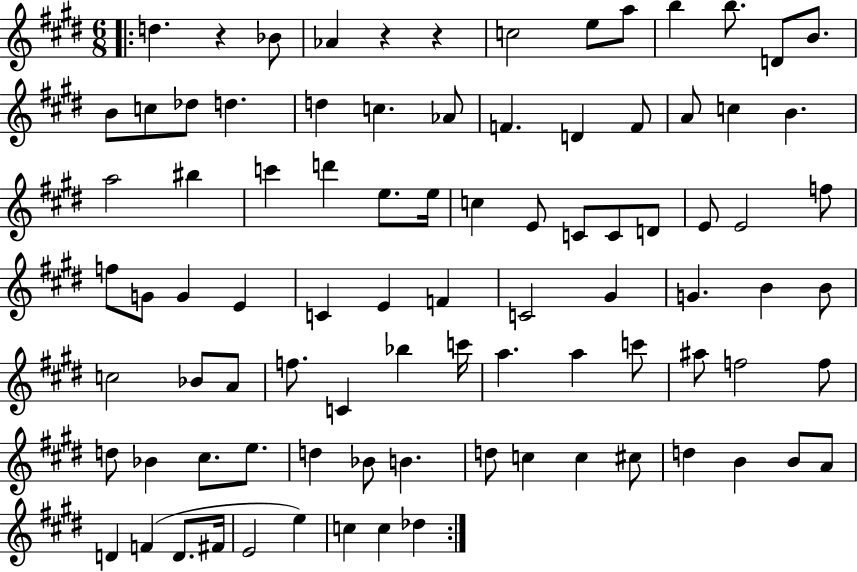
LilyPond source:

{
  \clef treble
  \numericTimeSignature
  \time 6/8
  \key e \major
  \repeat volta 2 { \bar ".|:" d''4. r4 bes'8 | aes'4 r4 r4 | c''2 e''8 a''8 | b''4 b''8. d'8 b'8. | \break b'8 c''8 des''8 d''4. | d''4 c''4. aes'8 | f'4. d'4 f'8 | a'8 c''4 b'4. | \break a''2 bis''4 | c'''4 d'''4 e''8. e''16 | c''4 e'8 c'8 c'8 d'8 | e'8 e'2 f''8 | \break f''8 g'8 g'4 e'4 | c'4 e'4 f'4 | c'2 gis'4 | g'4. b'4 b'8 | \break c''2 bes'8 a'8 | f''8. c'4 bes''4 c'''16 | a''4. a''4 c'''8 | ais''8 f''2 f''8 | \break d''8 bes'4 cis''8. e''8. | d''4 bes'8 b'4. | d''8 c''4 c''4 cis''8 | d''4 b'4 b'8 a'8 | \break d'4 f'4( d'8. fis'16 | e'2 e''4) | c''4 c''4 des''4 | }
}